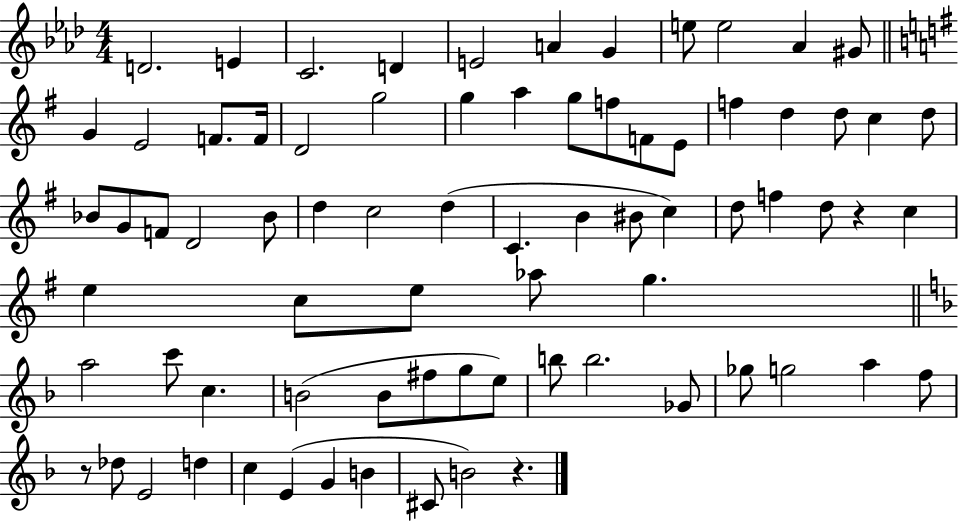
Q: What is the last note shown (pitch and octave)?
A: B4